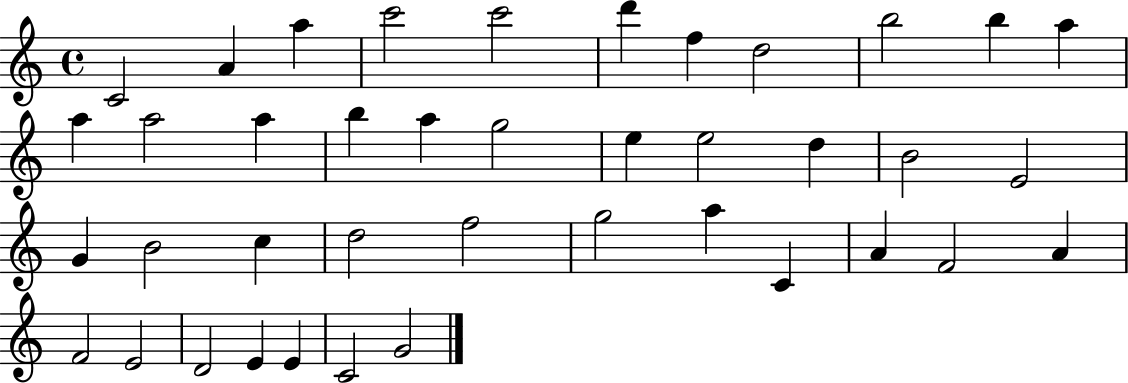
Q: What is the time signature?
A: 4/4